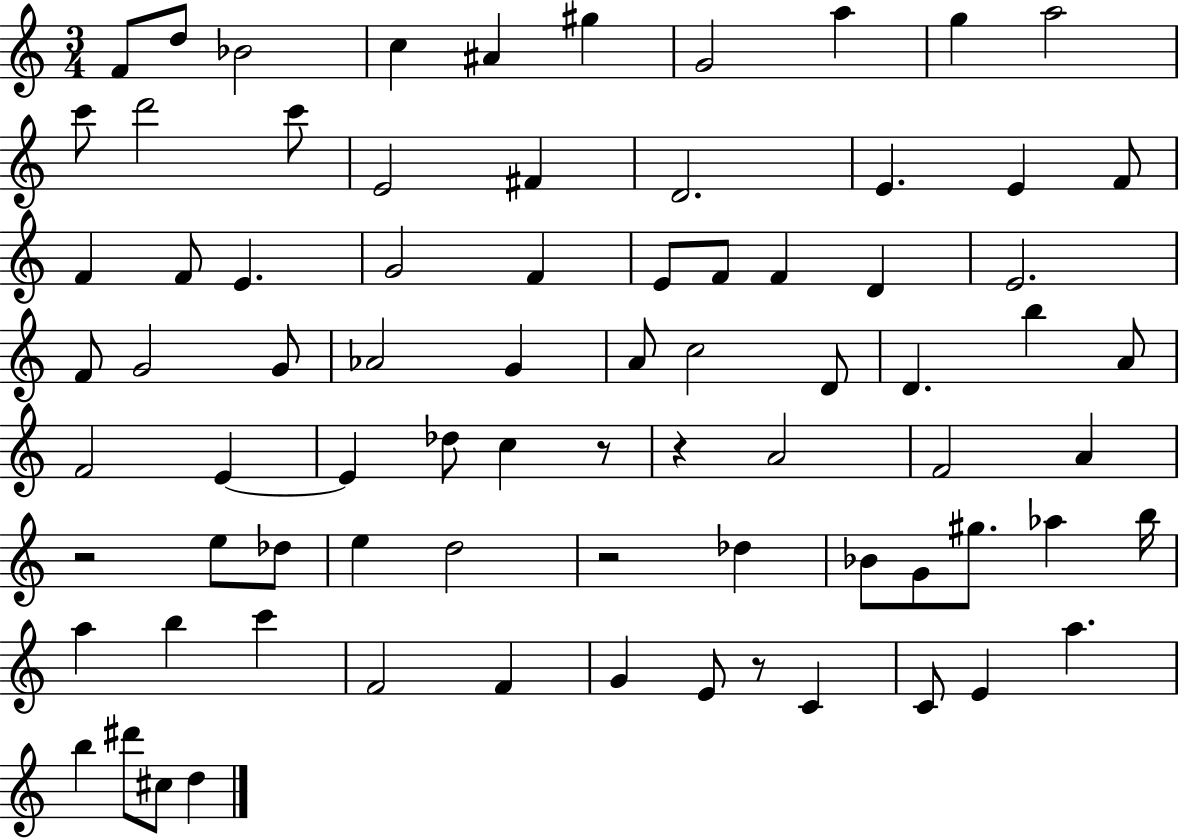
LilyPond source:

{
  \clef treble
  \numericTimeSignature
  \time 3/4
  \key c \major
  f'8 d''8 bes'2 | c''4 ais'4 gis''4 | g'2 a''4 | g''4 a''2 | \break c'''8 d'''2 c'''8 | e'2 fis'4 | d'2. | e'4. e'4 f'8 | \break f'4 f'8 e'4. | g'2 f'4 | e'8 f'8 f'4 d'4 | e'2. | \break f'8 g'2 g'8 | aes'2 g'4 | a'8 c''2 d'8 | d'4. b''4 a'8 | \break f'2 e'4~ | e'4 des''8 c''4 r8 | r4 a'2 | f'2 a'4 | \break r2 e''8 des''8 | e''4 d''2 | r2 des''4 | bes'8 g'8 gis''8. aes''4 b''16 | \break a''4 b''4 c'''4 | f'2 f'4 | g'4 e'8 r8 c'4 | c'8 e'4 a''4. | \break b''4 dis'''8 cis''8 d''4 | \bar "|."
}